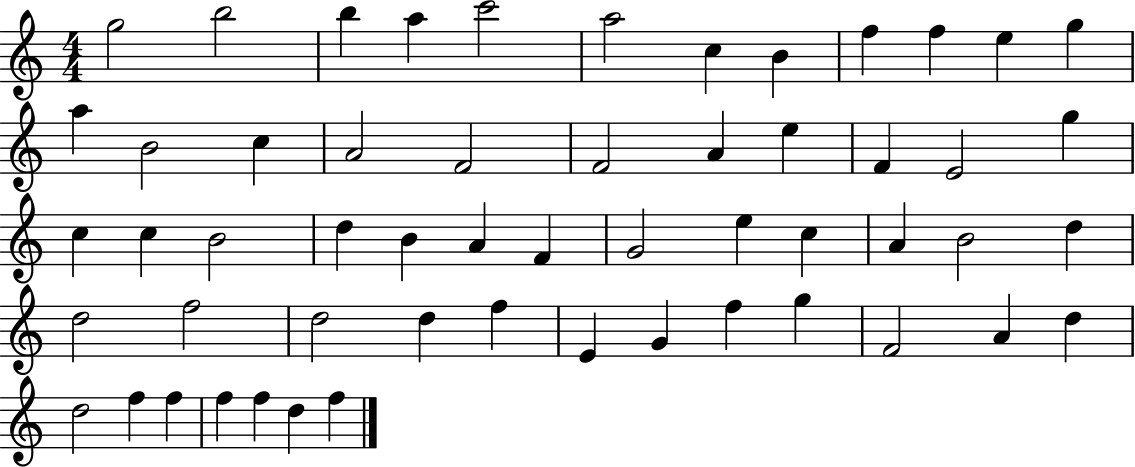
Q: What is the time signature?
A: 4/4